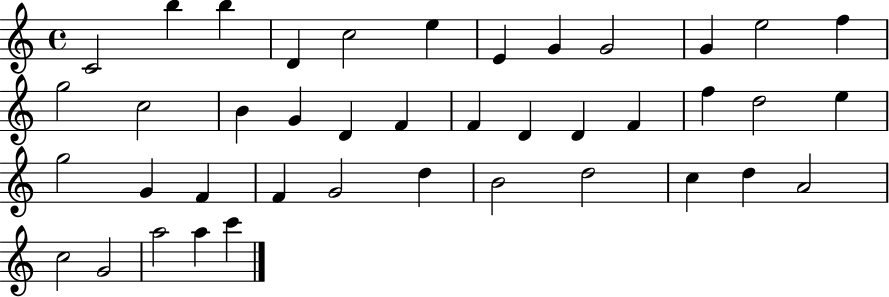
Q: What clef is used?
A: treble